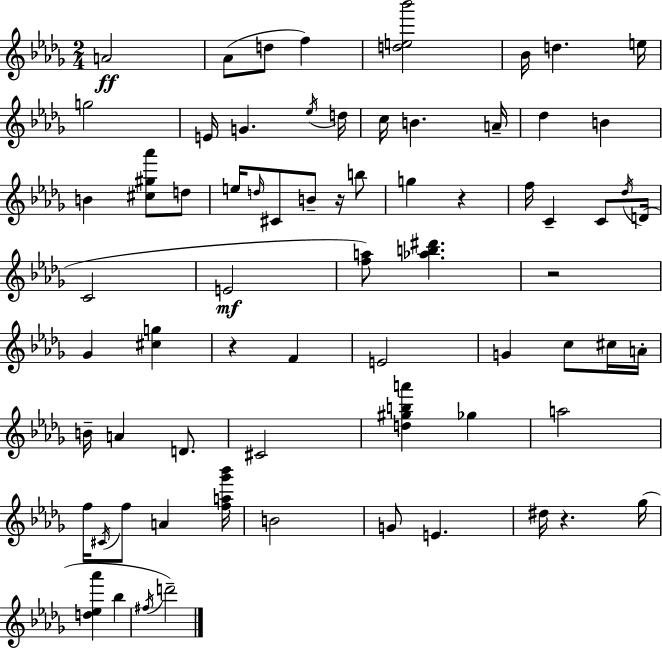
A4/h Ab4/e D5/e F5/q [D5,E5,Bb6]/h Bb4/s D5/q. E5/s G5/h E4/s G4/q. {Eb5/s} D5/s C5/s B4/q. A4/s Db5/q B4/q B4/q [C#5,G#5,Ab6]/e D5/e E5/s {D5/s} C#4/e B4/e R/s B5/e G5/q R/q F5/s C4/q C4/e {Db5/s} D4/s C4/h E4/h [F5,A5]/e [Ab5,B5,D#6]/q. R/h Gb4/q [C#5,G5]/q R/q F4/q E4/h G4/q C5/e C#5/s A4/s B4/s A4/q D4/e. C#4/h [D5,G#5,B5,A6]/q Gb5/q A5/h F5/s {C#4/s} F5/e A4/q [F5,A5,Gb6,Bb6]/s B4/h G4/e E4/q. D#5/s R/q. Gb5/s [D5,Eb5,Ab6]/q Bb5/q {F#5/s} D6/h